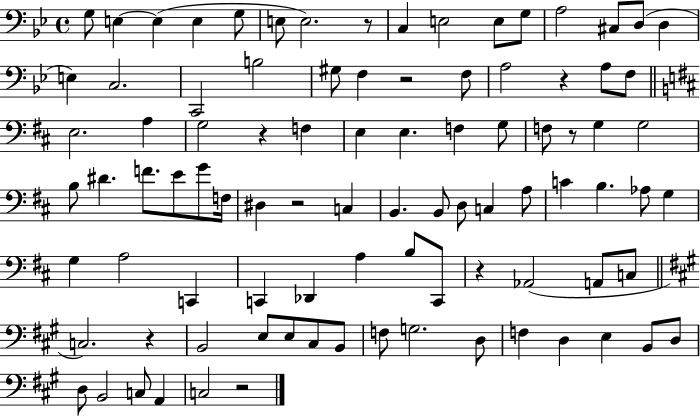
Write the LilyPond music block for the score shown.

{
  \clef bass
  \time 4/4
  \defaultTimeSignature
  \key bes \major
  g8 e4~ e4( e4 g8 | e8 e2.) r8 | c4 e2 e8 g8 | a2 cis8 d8( d4 | \break e4) c2. | c,2 b2 | gis8 f4 r2 f8 | a2 r4 a8 f8 | \break \bar "||" \break \key d \major e2. a4 | g2 r4 f4 | e4 e4. f4 g8 | f8 r8 g4 g2 | \break b8 dis'4. f'8. e'8 g'8 f16 | dis4 r2 c4 | b,4. b,8 d8 c4 a8 | c'4 b4. aes8 g4 | \break g4 a2 c,4 | c,4 des,4 a4 b8 c,8 | r4 aes,2( a,8 c8 | \bar "||" \break \key a \major c2.) r4 | b,2 e8 e8 cis8 b,8 | f8 g2. d8 | f4 d4 e4 b,8 d8 | \break d8 b,2 c8 a,4 | c2 r2 | \bar "|."
}